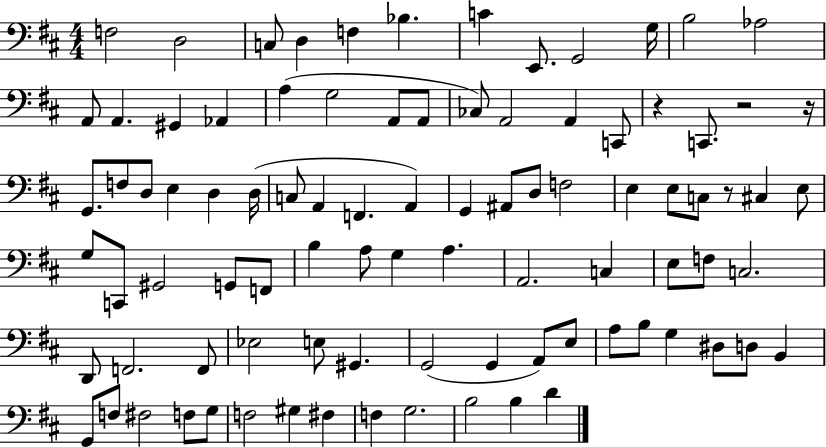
F3/h D3/h C3/e D3/q F3/q Bb3/q. C4/q E2/e. G2/h G3/s B3/h Ab3/h A2/e A2/q. G#2/q Ab2/q A3/q G3/h A2/e A2/e Cb3/e A2/h A2/q C2/e R/q C2/e. R/h R/s G2/e. F3/e D3/e E3/q D3/q D3/s C3/e A2/q F2/q. A2/q G2/q A#2/e D3/e F3/h E3/q E3/e C3/e R/e C#3/q E3/e G3/e C2/e G#2/h G2/e F2/e B3/q A3/e G3/q A3/q. A2/h. C3/q E3/e F3/e C3/h. D2/e F2/h. F2/e Eb3/h E3/e G#2/q. G2/h G2/q A2/e E3/e A3/e B3/e G3/q D#3/e D3/e B2/q G2/e F3/e F#3/h F3/e G3/e F3/h G#3/q F#3/q F3/q G3/h. B3/h B3/q D4/q